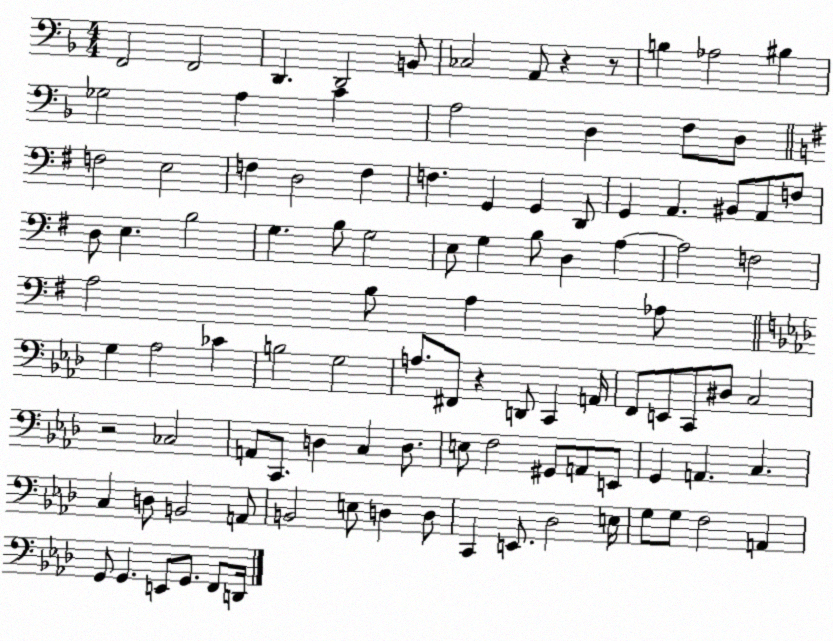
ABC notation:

X:1
T:
M:4/4
L:1/8
K:F clef=bass
F,,4 F,,4 | D,,3 D,,4 =B,, | _C,4 A,, z2 z | =B,2 _A,4 ^B,2 |
_G,4 A,2 C2 | A,4 D,2 F, D, ||
K:Em clef=bass
=F,4 E,4 | =F,2 D,4 =F,2 | =F,3 G,,2 G,,2 D,, | G,,2 A,,3 ^B,, A,, =F, |
D, E,3 B,4 | G,3 B, G,4 | E, G,2 B, D,2 A,2- | A,4 =F,4 |
A,4 B, A,2 _A, ||
K:Ab clef=bass
G,2 A,4 _C2 | =B,4 G,4 | =A,3/2 ^F,, z2 =D,, C,,2 =A,,/2 | F,, =E,, C,, ^D, C,4 |
z4 _C,4 | =A,, C,,3/2 =D,2 C,2 =D,3/2 | =E, F,4 ^G,, =A,, =E,, | G,,2 =A,,3 C,3 |
C,2 =D, =B,,4 =A,, | =B,,4 =E, =D,2 =D, | C,,2 =E,,3/2 D,4 =E,/2 | G, G, F,4 =A,,2 |
G,, G,,3 =E,, G,,3/2 F,, =D,,/2 |]